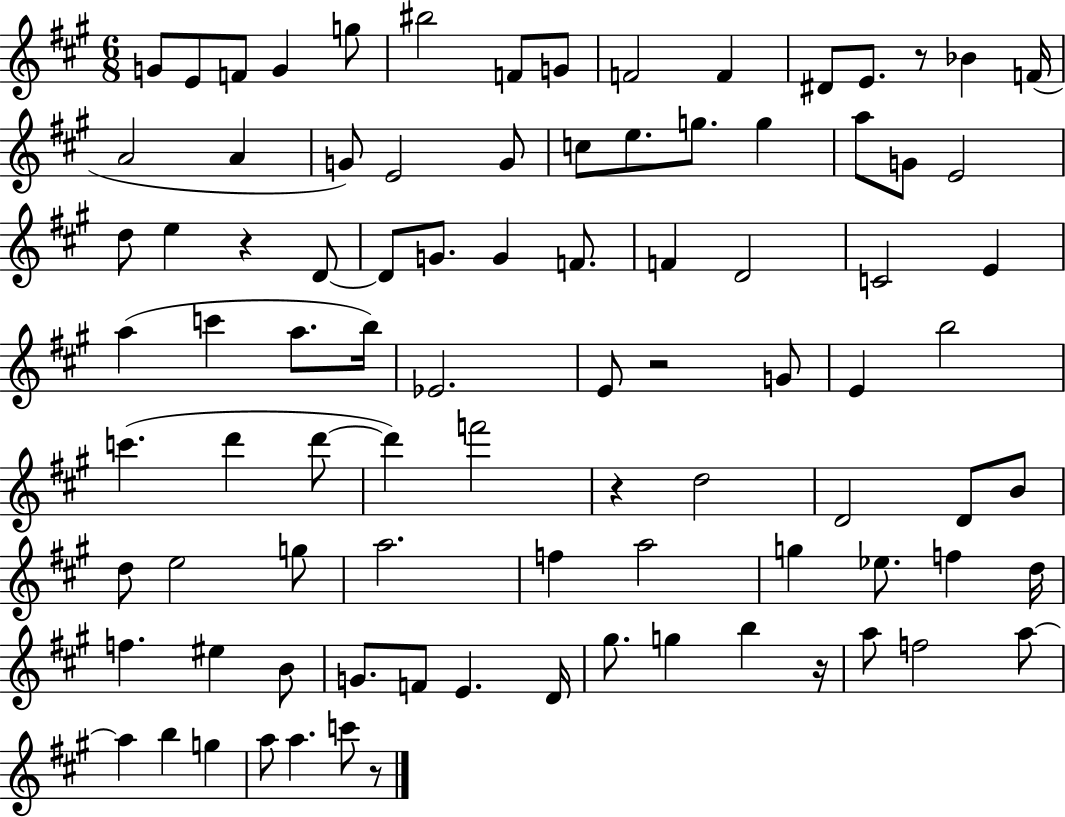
G4/e E4/e F4/e G4/q G5/e B#5/h F4/e G4/e F4/h F4/q D#4/e E4/e. R/e Bb4/q F4/s A4/h A4/q G4/e E4/h G4/e C5/e E5/e. G5/e. G5/q A5/e G4/e E4/h D5/e E5/q R/q D4/e D4/e G4/e. G4/q F4/e. F4/q D4/h C4/h E4/q A5/q C6/q A5/e. B5/s Eb4/h. E4/e R/h G4/e E4/q B5/h C6/q. D6/q D6/e D6/q F6/h R/q D5/h D4/h D4/e B4/e D5/e E5/h G5/e A5/h. F5/q A5/h G5/q Eb5/e. F5/q D5/s F5/q. E#5/q B4/e G4/e. F4/e E4/q. D4/s G#5/e. G5/q B5/q R/s A5/e F5/h A5/e A5/q B5/q G5/q A5/e A5/q. C6/e R/e